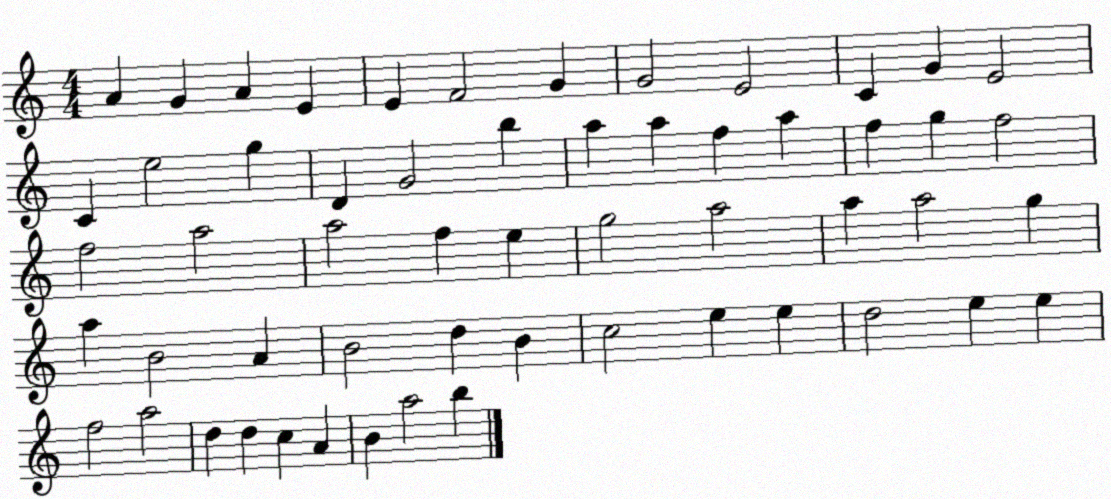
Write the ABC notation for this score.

X:1
T:
M:4/4
L:1/8
K:C
A2 G2 A2 E2 | E2 F4 G2 | G4 E4 | C2 G2 E4 |
C2 e4 g2 | D2 G4 b2 | a2 a2 f2 a2 | f2 g2 f4 |
f4 a4 | a4 f2 e2 | g4 a4 | a2 a4 g2 |
a2 B4 A2 | B4 d2 B2 | c4 e2 e2 | d4 e2 e2 |
f4 a4 | d2 d2 c2 A2 | B2 a4 b2 |]